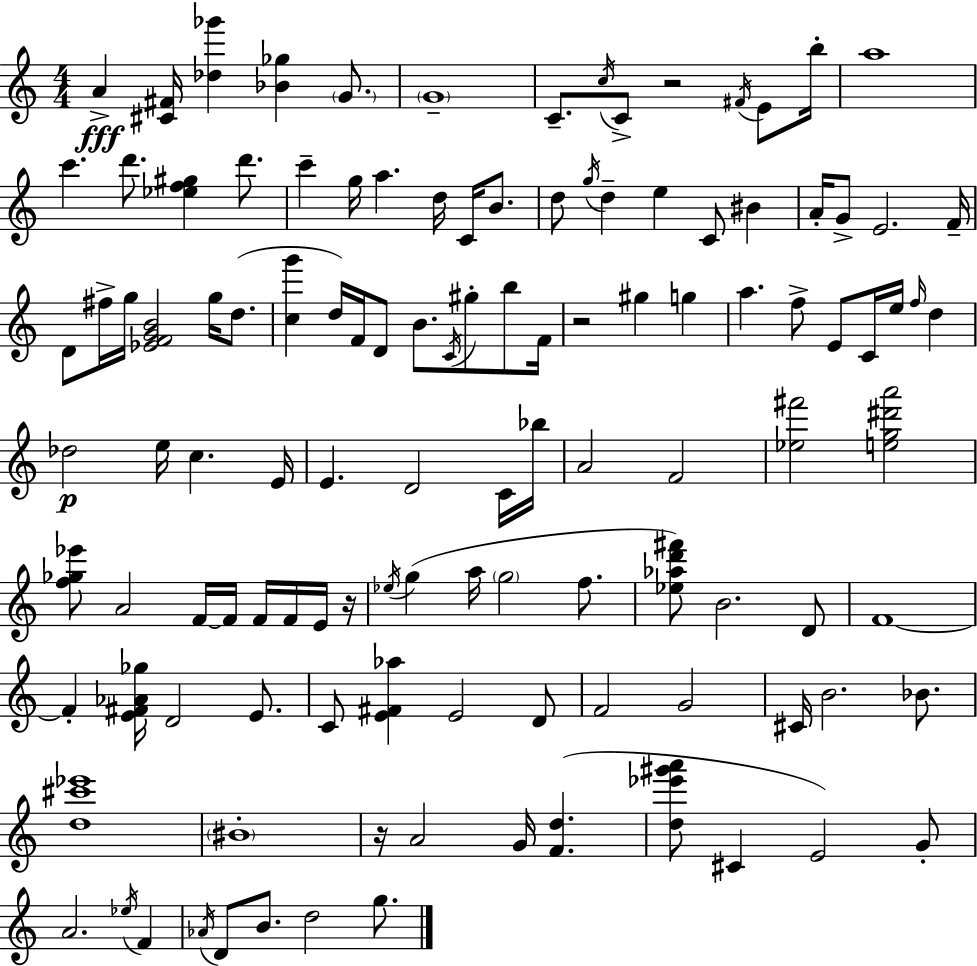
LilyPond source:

{
  \clef treble
  \numericTimeSignature
  \time 4/4
  \key c \major
  a'4->\fff <cis' fis'>16 <des'' ges'''>4 <bes' ges''>4 \parenthesize g'8. | \parenthesize g'1-- | c'8.-- \acciaccatura { c''16 } c'8-> r2 \acciaccatura { fis'16 } e'8 b''16-. | a''1 | \break c'''4. d'''8. <ees'' f'' gis''>4 d'''8. | c'''4-- g''16 a''4. d''16 c'16 b'8. | d''8 \acciaccatura { g''16 } d''4-- e''4 c'8 bis'4 | a'16-. g'8-> e'2. f'16-- | \break d'8 fis''16-> g''16 <ees' f' g' b'>2 g''16 d''8.( | <c'' g'''>4 d''16) f'16 d'8 b'8. \acciaccatura { c'16 } gis''8-. b''8 f'16 | r2 gis''4 g''4 | a''4. f''8-> e'8 c'16 e''16 \grace { f''16 } d''4 | \break des''2\p e''16 c''4. e'16 | e'4. d'2 c'16 bes''16 | a'2 f'2 | <ees'' fis'''>2 <e'' g'' dis''' a'''>2 | \break <f'' ges'' ees'''>8 a'2 f'16~ f'16 f'16 f'16 e'16 r16 | \acciaccatura { ees''16 } g''4( a''16 \parenthesize g''2 f''8. | <ees'' aes'' d''' fis'''>8) b'2. d'8 | f'1~ | \break f'4-. <e' fis' aes' ges''>16 d'2 e'8. | c'8 <e' fis' aes''>4 e'2 d'8 | f'2 g'2 | cis'16 b'2. bes'8. | \break <d'' cis''' ees'''>1 | \parenthesize bis'1-. | r16 a'2 g'16 <f' d''>4.( | <d'' ees''' gis''' a'''>8 cis'4 e'2) g'8-. | \break a'2. \acciaccatura { ees''16 } f'4 | \acciaccatura { aes'16 } d'8 b'8. d''2 g''8. | \bar "|."
}